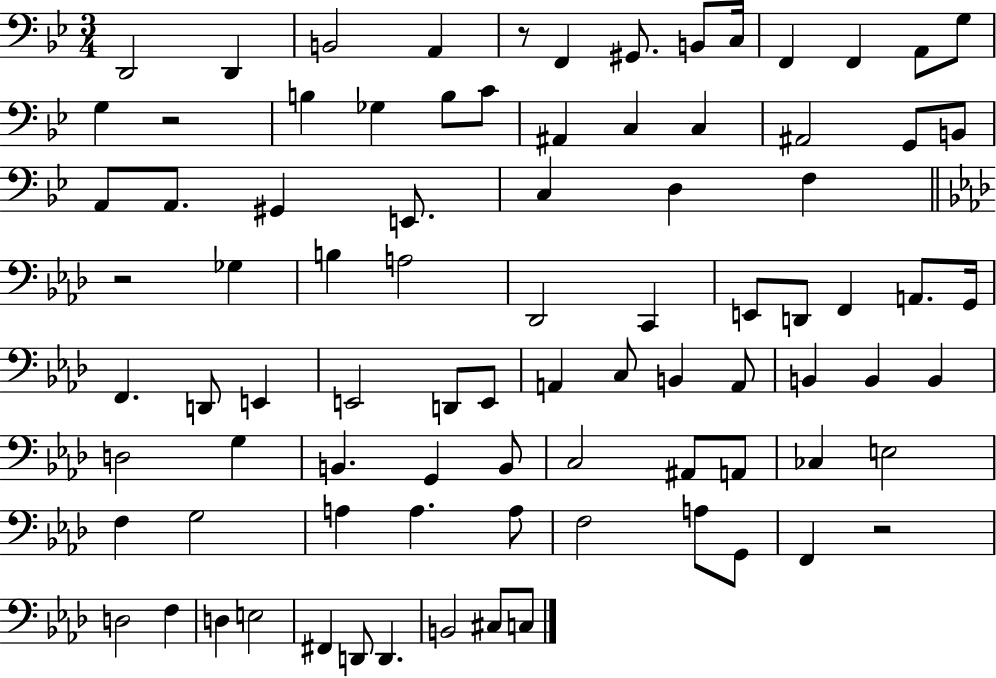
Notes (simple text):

D2/h D2/q B2/h A2/q R/e F2/q G#2/e. B2/e C3/s F2/q F2/q A2/e G3/e G3/q R/h B3/q Gb3/q B3/e C4/e A#2/q C3/q C3/q A#2/h G2/e B2/e A2/e A2/e. G#2/q E2/e. C3/q D3/q F3/q R/h Gb3/q B3/q A3/h Db2/h C2/q E2/e D2/e F2/q A2/e. G2/s F2/q. D2/e E2/q E2/h D2/e E2/e A2/q C3/e B2/q A2/e B2/q B2/q B2/q D3/h G3/q B2/q. G2/q B2/e C3/h A#2/e A2/e Cb3/q E3/h F3/q G3/h A3/q A3/q. A3/e F3/h A3/e G2/e F2/q R/h D3/h F3/q D3/q E3/h F#2/q D2/e D2/q. B2/h C#3/e C3/e